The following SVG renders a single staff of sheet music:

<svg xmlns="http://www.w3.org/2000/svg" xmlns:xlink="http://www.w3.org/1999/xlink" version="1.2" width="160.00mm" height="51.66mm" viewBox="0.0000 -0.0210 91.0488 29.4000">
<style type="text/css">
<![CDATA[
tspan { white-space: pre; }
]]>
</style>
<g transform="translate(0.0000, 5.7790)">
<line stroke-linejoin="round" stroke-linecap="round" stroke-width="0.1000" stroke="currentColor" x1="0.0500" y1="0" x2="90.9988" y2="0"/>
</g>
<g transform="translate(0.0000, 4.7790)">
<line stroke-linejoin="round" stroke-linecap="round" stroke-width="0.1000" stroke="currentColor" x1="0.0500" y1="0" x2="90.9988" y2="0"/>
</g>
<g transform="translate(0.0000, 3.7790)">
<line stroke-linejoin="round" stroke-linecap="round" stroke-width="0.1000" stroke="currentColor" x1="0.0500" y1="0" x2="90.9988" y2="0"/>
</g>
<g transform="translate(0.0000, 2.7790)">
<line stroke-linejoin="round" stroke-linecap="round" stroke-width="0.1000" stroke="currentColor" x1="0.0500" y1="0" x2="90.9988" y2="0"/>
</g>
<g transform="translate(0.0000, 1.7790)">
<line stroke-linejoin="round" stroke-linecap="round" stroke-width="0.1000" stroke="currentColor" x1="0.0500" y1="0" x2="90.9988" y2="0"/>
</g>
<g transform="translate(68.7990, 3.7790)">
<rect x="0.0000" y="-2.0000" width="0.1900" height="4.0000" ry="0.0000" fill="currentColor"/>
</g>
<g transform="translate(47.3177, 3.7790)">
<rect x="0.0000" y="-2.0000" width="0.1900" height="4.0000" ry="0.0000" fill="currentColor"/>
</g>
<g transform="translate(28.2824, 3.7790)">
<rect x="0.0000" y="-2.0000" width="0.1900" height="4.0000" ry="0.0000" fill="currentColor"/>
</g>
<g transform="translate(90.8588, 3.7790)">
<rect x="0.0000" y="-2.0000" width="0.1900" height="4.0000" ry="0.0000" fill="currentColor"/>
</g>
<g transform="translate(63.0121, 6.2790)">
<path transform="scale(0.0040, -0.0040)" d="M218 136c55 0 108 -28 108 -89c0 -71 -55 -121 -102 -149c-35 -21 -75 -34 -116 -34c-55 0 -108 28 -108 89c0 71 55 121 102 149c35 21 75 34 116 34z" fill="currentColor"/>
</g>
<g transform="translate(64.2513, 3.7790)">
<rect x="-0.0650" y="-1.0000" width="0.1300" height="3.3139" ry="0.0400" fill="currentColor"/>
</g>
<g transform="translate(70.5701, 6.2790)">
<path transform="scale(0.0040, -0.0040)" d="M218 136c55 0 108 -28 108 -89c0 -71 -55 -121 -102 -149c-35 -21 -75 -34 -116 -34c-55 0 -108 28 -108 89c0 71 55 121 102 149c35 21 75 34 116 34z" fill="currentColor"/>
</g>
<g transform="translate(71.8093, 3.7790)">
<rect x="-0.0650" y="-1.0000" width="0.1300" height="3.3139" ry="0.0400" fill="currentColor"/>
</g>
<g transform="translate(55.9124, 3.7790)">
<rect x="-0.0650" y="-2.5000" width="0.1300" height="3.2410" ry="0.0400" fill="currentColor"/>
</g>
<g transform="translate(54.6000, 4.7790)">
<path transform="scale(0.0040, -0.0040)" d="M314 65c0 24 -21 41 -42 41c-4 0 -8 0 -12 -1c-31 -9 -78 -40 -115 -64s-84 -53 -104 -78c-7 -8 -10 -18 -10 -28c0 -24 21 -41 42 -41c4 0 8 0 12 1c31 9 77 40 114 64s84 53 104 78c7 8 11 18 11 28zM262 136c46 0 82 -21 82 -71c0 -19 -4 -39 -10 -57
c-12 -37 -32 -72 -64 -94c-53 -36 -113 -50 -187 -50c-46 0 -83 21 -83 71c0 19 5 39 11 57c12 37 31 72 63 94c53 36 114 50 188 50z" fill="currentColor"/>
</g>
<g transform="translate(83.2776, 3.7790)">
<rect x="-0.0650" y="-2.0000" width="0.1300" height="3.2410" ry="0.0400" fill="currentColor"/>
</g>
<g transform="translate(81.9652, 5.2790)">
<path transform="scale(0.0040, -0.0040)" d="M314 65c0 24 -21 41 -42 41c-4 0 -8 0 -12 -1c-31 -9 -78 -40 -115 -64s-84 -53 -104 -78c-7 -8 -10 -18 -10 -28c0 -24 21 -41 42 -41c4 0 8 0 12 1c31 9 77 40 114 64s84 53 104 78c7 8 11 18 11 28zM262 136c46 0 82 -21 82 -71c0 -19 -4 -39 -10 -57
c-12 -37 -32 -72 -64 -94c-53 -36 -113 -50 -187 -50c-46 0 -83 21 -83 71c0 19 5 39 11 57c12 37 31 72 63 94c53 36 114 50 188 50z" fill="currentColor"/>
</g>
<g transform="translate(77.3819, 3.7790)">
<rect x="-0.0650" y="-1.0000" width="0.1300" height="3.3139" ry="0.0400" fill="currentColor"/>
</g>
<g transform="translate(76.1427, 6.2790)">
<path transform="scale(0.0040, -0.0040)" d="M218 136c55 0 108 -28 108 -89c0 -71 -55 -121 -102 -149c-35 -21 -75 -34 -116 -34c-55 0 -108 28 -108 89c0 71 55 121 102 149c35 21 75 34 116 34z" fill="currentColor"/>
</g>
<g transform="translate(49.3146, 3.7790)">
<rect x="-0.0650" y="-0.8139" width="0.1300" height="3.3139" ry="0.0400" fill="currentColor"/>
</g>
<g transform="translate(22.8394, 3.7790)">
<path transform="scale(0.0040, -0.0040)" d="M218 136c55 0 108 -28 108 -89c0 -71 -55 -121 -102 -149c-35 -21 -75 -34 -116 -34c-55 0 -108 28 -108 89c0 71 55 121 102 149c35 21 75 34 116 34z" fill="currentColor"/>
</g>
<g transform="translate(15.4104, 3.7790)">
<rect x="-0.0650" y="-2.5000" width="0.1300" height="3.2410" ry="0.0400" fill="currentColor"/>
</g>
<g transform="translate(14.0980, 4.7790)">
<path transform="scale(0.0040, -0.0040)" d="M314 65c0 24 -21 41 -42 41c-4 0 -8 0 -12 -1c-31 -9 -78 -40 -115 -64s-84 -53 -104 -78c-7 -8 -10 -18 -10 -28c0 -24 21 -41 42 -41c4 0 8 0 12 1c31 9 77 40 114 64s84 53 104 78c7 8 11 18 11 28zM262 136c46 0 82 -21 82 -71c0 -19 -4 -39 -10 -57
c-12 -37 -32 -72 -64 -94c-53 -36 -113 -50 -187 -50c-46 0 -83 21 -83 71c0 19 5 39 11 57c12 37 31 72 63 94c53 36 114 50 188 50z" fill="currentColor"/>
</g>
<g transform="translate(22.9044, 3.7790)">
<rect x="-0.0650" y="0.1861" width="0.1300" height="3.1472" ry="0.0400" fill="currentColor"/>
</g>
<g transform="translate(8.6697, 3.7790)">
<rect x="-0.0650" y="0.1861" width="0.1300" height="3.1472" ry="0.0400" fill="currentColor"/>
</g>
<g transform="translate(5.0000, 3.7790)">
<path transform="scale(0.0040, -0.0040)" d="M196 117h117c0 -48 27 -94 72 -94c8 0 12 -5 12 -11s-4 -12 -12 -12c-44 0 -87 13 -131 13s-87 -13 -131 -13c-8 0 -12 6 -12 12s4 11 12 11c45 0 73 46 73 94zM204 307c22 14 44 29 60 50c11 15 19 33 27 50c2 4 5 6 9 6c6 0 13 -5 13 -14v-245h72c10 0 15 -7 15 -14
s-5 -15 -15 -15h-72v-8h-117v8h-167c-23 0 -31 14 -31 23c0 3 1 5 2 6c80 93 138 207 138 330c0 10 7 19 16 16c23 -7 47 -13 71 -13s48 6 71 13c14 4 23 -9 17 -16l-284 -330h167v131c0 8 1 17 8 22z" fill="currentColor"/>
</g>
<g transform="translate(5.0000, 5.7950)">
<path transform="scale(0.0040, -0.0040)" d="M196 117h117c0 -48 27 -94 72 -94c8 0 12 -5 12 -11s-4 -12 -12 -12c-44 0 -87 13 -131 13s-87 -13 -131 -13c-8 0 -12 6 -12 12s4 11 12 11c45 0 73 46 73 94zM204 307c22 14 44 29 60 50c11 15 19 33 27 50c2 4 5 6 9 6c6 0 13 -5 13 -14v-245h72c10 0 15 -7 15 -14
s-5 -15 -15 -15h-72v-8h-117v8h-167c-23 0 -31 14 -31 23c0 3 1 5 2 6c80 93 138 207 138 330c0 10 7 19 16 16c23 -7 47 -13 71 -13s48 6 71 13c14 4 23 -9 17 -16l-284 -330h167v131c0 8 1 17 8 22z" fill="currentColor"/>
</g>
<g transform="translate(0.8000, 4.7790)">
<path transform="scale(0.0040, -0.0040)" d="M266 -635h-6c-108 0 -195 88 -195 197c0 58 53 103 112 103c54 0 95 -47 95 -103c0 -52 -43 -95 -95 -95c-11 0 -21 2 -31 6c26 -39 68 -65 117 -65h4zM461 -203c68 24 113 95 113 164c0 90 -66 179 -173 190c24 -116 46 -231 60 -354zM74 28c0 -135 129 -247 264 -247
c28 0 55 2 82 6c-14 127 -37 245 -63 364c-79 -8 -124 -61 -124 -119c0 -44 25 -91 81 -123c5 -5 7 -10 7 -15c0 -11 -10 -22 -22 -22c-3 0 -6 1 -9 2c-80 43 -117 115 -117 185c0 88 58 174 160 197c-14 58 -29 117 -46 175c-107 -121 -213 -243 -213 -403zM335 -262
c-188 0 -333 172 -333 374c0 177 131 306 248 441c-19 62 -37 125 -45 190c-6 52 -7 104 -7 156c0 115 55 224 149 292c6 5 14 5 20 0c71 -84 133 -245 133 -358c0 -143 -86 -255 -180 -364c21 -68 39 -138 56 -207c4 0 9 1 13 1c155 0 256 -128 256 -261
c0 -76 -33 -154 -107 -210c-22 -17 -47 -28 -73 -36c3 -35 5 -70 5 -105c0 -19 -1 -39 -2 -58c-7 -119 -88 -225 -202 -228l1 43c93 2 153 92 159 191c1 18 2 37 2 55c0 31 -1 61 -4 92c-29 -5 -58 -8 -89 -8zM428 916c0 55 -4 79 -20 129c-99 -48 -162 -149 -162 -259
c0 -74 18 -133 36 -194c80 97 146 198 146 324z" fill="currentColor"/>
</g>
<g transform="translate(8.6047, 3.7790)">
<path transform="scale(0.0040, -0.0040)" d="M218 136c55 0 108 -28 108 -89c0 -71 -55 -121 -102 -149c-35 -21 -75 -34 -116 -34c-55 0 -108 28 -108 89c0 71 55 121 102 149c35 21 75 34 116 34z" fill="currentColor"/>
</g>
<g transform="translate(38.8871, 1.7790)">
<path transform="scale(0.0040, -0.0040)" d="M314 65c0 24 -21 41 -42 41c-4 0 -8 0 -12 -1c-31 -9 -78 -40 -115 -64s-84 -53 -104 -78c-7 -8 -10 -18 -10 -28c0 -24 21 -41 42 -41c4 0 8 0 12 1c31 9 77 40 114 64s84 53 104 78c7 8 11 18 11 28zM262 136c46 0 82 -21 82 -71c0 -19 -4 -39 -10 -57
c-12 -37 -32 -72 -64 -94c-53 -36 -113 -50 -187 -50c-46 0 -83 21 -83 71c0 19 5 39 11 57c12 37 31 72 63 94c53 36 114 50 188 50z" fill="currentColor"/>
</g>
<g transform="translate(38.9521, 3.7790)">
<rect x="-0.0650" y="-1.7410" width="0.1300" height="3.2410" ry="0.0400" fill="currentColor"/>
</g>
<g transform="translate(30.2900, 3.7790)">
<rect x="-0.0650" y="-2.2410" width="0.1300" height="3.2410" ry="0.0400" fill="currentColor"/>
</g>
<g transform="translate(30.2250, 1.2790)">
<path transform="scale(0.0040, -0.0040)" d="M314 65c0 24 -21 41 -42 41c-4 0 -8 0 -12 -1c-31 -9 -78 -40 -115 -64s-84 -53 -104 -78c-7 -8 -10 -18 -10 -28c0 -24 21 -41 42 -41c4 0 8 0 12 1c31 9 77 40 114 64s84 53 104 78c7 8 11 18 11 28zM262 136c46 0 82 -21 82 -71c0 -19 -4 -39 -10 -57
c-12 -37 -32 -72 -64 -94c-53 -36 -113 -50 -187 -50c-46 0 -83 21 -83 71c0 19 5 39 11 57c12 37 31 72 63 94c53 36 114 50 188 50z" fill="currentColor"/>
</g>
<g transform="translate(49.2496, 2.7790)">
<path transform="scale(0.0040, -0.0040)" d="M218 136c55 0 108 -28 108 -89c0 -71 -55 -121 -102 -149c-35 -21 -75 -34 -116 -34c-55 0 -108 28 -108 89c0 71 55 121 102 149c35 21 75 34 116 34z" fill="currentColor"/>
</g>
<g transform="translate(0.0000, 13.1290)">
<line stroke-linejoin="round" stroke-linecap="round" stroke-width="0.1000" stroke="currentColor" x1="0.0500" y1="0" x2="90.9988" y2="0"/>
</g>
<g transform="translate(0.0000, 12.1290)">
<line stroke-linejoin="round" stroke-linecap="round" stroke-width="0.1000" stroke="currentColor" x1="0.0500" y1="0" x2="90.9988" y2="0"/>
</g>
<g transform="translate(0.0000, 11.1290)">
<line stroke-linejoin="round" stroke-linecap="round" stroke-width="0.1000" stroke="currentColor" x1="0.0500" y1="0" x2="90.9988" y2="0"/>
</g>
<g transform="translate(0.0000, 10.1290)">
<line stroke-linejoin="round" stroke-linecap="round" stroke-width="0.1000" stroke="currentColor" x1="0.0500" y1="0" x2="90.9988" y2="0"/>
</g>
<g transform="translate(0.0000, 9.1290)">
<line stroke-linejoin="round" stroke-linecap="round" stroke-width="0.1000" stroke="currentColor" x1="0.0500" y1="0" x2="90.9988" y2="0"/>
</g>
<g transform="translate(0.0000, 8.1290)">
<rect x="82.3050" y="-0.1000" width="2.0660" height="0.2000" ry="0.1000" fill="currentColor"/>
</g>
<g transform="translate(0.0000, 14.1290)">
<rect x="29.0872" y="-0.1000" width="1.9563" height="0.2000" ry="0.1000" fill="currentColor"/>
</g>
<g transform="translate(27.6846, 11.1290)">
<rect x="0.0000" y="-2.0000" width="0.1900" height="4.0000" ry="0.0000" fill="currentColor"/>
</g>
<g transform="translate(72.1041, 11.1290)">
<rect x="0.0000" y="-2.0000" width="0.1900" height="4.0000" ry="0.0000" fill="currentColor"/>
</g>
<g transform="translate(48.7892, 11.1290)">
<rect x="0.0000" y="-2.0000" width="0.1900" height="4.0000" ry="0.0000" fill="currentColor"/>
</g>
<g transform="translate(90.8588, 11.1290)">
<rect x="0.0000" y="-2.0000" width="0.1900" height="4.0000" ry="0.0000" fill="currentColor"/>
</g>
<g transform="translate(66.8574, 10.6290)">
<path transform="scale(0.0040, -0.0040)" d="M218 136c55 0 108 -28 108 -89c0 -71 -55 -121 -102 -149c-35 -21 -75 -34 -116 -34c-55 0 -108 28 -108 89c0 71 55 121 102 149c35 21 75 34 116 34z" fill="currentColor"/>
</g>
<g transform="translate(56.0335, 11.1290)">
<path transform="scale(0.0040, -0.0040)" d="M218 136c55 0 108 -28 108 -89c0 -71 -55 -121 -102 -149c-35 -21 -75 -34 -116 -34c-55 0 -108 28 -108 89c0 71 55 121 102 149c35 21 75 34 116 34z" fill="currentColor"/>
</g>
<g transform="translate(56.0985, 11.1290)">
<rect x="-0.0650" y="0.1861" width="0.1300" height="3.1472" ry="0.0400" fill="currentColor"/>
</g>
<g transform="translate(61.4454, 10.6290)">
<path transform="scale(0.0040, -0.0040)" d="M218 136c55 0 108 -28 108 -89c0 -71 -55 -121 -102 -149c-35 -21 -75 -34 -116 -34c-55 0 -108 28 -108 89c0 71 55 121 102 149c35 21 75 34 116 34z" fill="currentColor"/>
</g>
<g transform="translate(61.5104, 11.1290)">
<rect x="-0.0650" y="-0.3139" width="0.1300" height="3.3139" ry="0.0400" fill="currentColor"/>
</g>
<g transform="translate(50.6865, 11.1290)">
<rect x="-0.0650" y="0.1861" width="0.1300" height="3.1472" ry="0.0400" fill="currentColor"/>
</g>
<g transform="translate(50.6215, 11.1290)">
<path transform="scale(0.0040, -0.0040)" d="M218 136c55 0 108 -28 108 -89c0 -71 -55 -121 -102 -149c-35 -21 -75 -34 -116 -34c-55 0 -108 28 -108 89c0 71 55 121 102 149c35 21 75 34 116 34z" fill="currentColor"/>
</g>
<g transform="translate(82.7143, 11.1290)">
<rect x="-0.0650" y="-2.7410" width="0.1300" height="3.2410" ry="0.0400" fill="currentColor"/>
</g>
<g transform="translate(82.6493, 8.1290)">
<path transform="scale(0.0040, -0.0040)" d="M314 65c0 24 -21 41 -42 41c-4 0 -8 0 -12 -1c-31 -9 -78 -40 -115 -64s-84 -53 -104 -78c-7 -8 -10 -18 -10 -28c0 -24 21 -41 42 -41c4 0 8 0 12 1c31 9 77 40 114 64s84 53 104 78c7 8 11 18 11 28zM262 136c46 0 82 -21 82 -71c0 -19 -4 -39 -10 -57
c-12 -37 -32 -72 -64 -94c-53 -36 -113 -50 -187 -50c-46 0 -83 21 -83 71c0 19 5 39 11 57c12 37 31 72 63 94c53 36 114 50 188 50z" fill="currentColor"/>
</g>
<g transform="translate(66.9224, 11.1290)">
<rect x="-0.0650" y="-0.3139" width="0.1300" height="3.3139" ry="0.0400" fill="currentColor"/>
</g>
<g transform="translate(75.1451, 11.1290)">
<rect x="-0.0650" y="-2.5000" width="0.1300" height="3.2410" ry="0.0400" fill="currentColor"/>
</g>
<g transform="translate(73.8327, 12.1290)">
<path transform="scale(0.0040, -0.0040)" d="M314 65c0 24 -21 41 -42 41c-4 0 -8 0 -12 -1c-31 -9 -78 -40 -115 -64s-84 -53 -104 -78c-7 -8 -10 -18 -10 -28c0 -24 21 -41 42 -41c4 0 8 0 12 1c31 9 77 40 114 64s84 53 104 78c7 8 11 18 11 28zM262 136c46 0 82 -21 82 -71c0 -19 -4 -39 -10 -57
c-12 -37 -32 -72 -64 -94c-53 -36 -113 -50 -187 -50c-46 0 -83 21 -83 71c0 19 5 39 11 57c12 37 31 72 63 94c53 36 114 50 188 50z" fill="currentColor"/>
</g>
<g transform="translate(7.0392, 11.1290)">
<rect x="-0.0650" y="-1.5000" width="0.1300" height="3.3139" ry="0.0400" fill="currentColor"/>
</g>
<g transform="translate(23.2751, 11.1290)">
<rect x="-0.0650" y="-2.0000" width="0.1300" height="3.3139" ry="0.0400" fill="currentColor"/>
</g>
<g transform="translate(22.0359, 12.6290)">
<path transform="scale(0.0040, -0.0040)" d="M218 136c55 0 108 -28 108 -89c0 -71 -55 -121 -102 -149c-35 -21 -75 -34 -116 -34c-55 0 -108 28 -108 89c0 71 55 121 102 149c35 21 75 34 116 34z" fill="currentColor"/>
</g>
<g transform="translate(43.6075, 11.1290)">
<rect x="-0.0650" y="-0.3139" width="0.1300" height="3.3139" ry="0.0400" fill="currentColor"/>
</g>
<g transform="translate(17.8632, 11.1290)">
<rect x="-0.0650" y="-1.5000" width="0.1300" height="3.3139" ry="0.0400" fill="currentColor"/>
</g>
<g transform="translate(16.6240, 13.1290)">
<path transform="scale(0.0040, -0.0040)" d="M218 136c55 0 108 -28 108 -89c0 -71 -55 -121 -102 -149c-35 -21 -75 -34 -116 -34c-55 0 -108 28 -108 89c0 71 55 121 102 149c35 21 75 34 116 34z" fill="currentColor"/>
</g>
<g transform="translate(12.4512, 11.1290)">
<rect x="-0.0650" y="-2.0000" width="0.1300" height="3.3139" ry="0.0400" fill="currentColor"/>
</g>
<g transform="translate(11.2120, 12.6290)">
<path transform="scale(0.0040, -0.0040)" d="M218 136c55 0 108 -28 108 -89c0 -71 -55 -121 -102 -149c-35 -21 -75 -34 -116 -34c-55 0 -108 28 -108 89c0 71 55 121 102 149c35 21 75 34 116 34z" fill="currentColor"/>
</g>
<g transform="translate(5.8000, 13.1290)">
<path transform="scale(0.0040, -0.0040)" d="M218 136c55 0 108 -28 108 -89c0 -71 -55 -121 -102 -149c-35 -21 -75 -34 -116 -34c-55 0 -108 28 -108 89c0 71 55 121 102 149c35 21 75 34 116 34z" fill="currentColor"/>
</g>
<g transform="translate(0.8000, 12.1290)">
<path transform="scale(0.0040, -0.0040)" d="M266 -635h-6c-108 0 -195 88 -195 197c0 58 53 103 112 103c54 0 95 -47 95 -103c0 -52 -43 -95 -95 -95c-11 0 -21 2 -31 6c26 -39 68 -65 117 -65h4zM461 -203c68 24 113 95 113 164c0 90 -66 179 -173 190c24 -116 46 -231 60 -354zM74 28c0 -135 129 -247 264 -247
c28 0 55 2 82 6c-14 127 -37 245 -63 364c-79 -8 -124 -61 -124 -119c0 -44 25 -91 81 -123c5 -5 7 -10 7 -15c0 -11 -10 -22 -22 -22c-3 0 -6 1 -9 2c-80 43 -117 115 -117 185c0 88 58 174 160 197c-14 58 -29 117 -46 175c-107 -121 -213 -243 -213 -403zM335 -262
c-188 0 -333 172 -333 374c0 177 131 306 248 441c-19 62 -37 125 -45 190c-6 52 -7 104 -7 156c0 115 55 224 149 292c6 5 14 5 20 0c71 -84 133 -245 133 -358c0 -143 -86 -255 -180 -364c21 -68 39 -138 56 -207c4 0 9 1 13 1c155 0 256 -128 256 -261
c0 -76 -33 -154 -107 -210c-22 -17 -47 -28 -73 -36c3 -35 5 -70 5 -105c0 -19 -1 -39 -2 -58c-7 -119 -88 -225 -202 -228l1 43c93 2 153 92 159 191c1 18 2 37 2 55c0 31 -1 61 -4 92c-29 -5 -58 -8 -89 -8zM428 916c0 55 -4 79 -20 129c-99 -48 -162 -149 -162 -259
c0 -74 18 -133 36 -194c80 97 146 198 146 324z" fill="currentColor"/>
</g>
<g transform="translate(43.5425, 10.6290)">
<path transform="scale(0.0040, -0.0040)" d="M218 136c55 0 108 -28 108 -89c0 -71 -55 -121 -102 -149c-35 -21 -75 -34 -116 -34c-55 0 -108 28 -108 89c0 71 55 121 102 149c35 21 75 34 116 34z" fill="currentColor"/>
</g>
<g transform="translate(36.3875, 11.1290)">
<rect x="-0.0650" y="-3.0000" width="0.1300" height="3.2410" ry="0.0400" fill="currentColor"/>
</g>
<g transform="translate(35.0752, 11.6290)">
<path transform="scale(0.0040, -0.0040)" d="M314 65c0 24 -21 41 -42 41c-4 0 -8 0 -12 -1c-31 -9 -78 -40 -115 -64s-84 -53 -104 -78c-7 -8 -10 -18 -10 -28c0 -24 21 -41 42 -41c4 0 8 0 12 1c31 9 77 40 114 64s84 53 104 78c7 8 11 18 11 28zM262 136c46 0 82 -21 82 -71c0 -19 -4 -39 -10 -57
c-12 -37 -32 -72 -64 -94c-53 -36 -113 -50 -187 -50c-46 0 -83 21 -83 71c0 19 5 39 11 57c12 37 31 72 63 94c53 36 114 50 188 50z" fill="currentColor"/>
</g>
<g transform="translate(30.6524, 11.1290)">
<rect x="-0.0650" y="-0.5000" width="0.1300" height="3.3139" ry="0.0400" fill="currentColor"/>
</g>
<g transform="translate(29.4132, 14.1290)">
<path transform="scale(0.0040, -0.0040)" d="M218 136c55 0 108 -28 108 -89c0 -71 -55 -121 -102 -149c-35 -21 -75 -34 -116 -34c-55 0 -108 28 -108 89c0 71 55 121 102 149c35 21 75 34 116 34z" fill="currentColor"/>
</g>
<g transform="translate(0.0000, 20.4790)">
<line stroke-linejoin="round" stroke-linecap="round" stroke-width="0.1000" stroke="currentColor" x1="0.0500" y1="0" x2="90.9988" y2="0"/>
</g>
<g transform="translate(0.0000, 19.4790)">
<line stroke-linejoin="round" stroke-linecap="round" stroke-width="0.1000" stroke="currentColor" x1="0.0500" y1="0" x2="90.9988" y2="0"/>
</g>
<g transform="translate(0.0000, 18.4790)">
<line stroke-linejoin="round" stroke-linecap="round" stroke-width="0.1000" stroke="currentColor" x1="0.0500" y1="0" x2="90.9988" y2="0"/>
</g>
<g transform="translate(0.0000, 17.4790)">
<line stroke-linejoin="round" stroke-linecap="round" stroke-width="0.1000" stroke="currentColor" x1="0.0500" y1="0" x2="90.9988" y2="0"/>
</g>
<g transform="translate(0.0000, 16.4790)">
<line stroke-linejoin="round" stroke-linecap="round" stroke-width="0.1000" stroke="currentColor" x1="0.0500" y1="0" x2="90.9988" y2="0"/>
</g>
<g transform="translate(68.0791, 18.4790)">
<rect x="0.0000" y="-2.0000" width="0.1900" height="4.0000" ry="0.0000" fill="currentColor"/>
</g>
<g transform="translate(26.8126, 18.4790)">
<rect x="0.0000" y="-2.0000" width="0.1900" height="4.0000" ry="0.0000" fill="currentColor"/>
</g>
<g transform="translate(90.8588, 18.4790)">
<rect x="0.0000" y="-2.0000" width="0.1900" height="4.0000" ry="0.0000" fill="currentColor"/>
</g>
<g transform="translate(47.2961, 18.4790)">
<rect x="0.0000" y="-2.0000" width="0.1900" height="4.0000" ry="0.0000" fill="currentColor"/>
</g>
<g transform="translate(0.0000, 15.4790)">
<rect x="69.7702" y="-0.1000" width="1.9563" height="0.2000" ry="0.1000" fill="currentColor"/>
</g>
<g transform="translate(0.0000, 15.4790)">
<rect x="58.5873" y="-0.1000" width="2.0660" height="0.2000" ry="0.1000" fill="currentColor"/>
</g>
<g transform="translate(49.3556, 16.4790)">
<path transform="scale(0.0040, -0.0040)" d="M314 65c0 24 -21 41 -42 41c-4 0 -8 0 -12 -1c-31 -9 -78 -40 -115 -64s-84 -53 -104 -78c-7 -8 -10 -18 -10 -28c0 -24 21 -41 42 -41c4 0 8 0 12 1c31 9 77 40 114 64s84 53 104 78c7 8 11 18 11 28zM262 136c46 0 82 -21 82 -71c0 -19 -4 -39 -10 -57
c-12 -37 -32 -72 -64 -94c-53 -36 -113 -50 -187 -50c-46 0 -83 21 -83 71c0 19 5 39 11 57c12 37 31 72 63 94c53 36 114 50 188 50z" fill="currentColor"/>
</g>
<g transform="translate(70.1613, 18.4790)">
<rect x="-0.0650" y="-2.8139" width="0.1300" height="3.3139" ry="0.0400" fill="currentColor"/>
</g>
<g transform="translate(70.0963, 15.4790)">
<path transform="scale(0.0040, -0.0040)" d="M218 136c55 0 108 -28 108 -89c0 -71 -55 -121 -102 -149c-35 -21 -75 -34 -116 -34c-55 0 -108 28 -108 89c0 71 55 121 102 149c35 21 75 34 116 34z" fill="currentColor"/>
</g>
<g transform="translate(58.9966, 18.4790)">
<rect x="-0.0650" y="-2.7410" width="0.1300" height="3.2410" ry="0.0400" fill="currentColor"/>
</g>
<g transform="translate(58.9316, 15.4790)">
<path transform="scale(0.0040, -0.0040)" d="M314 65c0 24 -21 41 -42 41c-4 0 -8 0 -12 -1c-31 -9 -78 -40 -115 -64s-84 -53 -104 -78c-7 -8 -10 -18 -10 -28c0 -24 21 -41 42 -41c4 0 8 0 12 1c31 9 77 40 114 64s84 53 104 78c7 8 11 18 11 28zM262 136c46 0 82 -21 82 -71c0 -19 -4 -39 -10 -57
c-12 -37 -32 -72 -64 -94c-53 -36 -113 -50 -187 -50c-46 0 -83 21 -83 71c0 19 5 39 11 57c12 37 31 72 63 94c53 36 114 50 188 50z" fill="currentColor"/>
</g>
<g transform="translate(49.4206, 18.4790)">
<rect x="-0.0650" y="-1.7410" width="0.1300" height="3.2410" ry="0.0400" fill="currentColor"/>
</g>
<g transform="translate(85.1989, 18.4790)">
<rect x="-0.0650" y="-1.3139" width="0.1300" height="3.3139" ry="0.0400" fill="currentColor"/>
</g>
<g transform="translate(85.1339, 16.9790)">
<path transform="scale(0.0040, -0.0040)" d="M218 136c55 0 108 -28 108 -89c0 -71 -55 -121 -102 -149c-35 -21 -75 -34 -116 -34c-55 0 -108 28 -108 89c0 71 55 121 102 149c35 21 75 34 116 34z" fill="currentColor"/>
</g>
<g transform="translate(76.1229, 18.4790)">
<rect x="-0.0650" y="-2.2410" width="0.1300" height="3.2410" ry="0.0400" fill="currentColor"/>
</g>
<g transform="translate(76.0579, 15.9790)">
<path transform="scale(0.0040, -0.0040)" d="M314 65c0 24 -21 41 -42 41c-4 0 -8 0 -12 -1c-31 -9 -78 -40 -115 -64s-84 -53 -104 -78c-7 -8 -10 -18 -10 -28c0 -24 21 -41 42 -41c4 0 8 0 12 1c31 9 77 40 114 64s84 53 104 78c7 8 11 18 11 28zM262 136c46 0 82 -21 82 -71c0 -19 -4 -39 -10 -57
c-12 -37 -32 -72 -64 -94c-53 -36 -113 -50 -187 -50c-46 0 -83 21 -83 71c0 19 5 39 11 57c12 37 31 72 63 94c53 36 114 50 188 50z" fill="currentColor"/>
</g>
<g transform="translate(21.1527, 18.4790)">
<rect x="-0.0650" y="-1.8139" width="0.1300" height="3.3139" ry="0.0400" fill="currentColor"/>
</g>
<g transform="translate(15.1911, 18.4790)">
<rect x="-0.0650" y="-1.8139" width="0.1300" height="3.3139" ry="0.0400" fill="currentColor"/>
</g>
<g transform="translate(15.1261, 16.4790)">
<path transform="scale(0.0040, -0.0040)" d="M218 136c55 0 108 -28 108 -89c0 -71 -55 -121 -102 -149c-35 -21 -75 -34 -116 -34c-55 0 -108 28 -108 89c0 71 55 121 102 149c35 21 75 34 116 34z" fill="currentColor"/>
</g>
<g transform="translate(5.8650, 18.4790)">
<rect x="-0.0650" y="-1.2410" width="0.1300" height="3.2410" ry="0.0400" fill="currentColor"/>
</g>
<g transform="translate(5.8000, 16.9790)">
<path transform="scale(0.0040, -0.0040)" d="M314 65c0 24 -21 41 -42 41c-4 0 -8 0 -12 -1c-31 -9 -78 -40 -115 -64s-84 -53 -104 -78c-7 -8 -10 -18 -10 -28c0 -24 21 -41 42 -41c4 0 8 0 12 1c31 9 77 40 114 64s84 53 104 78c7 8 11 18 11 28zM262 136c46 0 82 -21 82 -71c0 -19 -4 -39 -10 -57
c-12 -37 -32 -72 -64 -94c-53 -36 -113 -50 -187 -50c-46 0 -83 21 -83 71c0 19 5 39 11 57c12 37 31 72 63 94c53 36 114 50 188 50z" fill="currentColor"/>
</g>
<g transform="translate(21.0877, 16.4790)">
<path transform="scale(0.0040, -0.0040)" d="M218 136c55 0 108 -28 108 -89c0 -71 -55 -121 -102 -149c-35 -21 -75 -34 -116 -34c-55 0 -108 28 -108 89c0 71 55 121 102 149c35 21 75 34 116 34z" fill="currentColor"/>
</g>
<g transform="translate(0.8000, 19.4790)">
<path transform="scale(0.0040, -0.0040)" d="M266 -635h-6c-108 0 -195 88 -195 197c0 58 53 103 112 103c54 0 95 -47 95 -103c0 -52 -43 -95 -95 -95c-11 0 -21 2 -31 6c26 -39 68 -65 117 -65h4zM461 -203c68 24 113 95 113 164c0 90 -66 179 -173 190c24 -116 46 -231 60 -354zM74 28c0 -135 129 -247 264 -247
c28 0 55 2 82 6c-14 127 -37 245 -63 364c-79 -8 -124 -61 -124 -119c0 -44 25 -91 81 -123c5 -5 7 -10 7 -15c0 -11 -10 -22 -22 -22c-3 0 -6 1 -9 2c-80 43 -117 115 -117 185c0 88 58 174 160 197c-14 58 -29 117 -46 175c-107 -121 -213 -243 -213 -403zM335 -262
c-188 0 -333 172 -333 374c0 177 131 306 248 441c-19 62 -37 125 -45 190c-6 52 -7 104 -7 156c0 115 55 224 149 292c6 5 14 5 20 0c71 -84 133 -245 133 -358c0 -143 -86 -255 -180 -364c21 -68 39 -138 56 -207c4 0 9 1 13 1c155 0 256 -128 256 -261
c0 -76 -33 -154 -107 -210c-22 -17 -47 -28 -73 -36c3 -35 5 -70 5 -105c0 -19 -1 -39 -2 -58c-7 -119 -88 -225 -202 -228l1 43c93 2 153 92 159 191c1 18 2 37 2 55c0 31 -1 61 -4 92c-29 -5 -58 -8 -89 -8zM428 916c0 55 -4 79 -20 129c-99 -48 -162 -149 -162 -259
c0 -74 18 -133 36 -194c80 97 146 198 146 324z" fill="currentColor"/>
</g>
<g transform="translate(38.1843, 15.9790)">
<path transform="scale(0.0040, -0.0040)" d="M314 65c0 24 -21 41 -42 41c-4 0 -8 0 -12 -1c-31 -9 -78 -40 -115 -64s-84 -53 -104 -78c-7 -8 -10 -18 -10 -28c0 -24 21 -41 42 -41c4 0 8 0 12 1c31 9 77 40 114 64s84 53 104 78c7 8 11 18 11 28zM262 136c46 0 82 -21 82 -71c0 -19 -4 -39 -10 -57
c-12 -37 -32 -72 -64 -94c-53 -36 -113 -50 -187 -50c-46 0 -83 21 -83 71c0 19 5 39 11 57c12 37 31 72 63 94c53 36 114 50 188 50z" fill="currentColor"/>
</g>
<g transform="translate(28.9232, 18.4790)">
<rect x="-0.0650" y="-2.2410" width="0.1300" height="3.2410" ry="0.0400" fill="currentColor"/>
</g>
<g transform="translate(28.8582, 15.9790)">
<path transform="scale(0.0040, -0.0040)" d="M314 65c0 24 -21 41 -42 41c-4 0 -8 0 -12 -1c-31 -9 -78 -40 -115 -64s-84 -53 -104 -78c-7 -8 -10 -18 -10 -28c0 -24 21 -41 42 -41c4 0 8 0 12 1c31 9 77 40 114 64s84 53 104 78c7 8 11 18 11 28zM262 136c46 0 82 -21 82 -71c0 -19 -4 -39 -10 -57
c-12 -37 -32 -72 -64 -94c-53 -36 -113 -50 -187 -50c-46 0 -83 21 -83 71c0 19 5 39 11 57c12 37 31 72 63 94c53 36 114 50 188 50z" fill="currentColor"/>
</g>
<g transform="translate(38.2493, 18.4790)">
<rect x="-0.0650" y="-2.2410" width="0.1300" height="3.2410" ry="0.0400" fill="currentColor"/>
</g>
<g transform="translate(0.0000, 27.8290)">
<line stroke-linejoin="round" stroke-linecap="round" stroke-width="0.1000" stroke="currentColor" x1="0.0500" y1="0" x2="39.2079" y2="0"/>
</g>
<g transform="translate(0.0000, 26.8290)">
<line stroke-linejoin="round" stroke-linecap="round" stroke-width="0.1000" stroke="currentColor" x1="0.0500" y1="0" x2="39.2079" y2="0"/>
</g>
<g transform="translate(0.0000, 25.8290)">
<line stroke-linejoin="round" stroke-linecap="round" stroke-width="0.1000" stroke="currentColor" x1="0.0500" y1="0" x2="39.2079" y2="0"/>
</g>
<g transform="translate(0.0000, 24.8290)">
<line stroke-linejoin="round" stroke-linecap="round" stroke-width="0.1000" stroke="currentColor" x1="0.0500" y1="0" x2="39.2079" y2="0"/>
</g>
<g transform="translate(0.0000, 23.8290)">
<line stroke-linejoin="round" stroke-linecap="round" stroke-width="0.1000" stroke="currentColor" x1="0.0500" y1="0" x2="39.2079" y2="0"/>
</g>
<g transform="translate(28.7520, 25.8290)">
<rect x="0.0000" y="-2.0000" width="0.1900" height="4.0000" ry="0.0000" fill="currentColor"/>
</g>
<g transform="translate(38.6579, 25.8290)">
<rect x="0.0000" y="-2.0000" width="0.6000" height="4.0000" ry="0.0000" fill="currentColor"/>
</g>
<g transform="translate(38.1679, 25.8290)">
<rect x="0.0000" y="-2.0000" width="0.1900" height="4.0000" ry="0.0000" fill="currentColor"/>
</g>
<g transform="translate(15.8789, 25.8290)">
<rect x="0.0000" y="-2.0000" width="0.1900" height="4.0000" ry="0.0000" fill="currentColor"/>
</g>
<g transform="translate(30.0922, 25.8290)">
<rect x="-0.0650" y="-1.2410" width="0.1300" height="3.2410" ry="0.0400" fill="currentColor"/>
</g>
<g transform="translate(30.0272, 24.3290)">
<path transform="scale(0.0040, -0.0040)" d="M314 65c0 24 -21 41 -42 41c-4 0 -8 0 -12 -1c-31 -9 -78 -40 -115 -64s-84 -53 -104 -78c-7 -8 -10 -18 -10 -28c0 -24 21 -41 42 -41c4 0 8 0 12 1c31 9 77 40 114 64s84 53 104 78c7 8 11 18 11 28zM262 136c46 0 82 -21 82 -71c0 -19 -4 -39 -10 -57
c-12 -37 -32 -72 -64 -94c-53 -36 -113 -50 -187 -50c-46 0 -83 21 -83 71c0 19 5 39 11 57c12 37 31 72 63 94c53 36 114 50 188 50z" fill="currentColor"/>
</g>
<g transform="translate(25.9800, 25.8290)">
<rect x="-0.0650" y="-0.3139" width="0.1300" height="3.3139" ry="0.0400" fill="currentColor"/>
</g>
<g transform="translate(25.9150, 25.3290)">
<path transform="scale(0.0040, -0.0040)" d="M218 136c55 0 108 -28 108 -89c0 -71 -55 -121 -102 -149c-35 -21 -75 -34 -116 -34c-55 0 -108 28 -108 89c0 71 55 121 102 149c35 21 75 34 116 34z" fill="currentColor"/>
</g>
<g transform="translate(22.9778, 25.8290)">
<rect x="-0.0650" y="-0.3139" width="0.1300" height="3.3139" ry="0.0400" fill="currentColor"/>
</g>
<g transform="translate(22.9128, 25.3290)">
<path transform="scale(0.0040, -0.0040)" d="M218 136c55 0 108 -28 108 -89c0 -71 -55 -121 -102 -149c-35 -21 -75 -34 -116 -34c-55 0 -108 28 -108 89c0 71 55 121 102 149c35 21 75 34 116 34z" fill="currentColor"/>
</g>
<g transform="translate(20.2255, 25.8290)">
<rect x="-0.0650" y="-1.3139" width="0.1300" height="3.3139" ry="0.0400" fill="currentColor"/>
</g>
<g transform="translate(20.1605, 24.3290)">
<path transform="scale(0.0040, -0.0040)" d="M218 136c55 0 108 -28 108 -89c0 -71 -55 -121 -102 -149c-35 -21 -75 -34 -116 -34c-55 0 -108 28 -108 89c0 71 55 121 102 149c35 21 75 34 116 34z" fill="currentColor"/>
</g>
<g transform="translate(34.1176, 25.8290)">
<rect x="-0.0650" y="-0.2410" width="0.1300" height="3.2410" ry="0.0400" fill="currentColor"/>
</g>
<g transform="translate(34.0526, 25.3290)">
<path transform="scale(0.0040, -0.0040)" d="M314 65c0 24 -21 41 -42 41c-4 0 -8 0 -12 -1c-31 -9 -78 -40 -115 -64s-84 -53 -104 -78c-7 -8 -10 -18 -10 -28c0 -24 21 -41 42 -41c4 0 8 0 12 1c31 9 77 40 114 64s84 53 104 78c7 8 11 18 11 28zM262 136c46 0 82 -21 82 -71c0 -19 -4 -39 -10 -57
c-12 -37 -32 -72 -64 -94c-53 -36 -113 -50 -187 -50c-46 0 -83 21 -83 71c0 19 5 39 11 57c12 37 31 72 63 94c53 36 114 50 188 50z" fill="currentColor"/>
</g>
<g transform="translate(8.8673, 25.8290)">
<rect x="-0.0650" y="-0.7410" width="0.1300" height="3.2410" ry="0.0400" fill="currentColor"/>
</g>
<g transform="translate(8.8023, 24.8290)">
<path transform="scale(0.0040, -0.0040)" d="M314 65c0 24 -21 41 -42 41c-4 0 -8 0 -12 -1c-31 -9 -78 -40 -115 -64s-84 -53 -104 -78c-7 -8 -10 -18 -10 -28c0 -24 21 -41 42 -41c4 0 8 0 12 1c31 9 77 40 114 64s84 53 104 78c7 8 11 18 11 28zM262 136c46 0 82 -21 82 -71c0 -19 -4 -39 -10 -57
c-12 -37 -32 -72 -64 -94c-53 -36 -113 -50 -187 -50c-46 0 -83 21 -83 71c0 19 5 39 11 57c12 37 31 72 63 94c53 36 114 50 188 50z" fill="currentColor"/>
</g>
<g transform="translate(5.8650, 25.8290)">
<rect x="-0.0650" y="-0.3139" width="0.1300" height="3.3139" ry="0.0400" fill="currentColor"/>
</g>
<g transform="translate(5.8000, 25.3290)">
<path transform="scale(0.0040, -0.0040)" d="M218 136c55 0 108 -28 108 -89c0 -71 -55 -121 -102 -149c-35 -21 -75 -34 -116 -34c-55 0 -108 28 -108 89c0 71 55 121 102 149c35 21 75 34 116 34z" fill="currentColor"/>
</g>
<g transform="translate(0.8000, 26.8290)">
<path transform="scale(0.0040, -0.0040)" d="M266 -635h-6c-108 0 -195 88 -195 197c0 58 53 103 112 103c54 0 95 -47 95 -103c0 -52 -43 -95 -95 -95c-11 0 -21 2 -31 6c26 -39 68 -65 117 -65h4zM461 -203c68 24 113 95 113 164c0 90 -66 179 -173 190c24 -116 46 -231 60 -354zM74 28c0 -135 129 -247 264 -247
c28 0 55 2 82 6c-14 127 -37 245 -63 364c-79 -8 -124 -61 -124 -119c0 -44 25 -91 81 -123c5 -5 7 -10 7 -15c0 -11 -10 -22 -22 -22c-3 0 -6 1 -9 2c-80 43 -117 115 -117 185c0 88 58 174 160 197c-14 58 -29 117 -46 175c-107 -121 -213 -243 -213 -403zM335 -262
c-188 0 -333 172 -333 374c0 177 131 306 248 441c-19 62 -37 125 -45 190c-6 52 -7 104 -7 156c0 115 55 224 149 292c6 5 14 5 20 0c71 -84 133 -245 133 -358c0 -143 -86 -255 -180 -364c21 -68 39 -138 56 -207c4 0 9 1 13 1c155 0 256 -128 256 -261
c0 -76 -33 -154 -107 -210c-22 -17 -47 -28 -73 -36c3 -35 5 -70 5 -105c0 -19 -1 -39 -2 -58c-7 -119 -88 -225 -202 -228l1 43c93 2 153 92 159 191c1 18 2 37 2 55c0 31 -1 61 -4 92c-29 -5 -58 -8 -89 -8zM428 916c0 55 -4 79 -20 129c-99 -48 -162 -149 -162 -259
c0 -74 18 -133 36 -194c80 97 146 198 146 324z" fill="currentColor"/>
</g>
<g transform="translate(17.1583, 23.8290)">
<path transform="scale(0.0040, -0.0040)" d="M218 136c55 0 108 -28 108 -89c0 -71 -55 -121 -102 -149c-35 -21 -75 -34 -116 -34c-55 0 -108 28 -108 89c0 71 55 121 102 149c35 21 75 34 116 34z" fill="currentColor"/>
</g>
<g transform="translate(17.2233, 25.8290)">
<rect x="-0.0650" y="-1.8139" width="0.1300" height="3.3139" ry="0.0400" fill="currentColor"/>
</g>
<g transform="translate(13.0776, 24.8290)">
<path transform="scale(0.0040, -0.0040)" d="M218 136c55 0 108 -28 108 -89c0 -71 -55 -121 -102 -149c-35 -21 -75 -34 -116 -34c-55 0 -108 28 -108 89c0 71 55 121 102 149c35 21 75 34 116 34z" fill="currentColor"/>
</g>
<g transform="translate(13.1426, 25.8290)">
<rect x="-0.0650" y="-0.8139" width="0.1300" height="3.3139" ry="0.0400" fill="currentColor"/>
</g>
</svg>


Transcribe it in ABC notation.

X:1
T:
M:4/4
L:1/8
K:C
B2 G4 B2 | g4 f4 | d2 G4 D2 | D2 D2 F4 |
E2 F2 E2 F2 | C2 A4 c2 | B2 B2 c2 c2 | G4 a4 |
e4 f2 f2 | g4 g4 | f4 a4 | a2 g4 e2 |
c2 d4 d2 | f2 e2 c2 c2 | e4 c4 |]